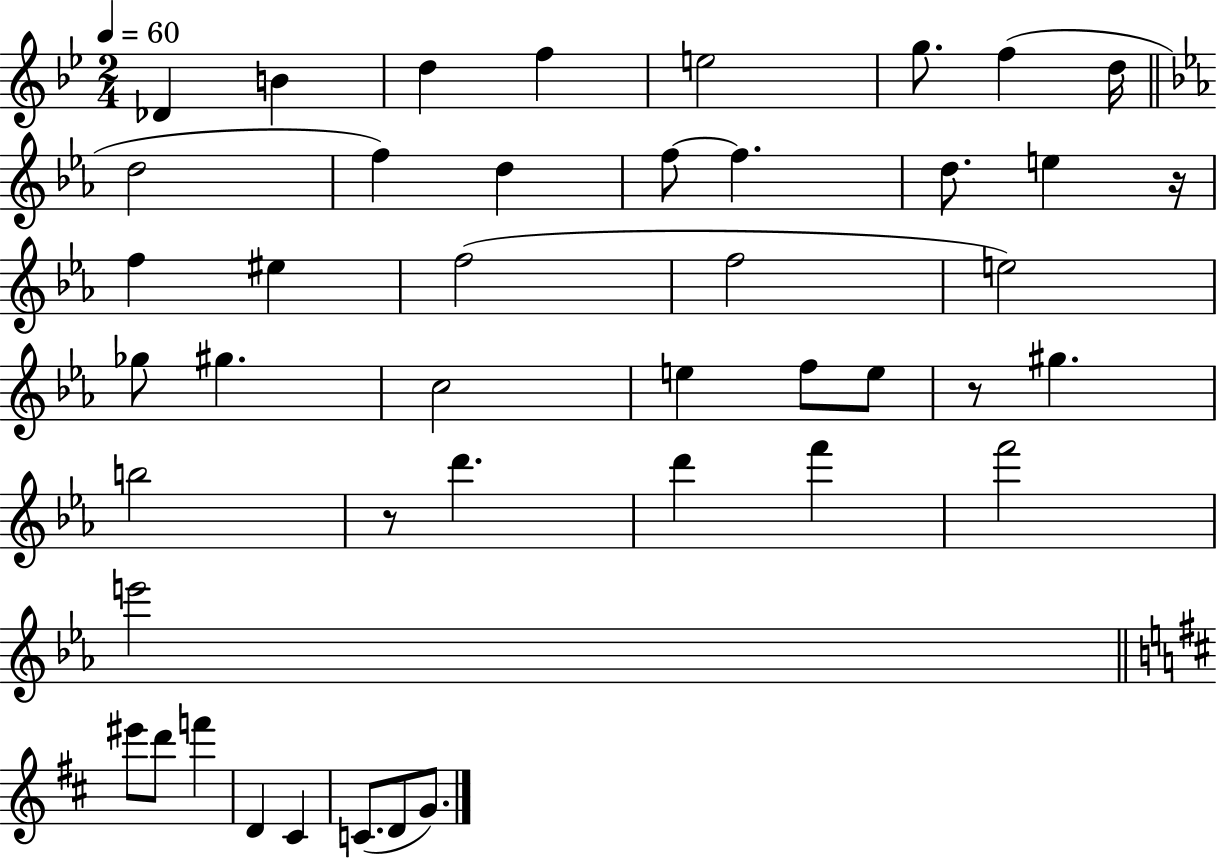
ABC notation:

X:1
T:
M:2/4
L:1/8
Q:1/4=60
K:Bb
_D2 =B2 | d2 f2 | =e4 | g3/2 (f2 d/2 ||
K:Cm
d4 | f2) d2 | f- f3 | d3/2 =e2 z/2 |
f2 ^e2 | (f4 | f4 | =e4) |
_g ^g3 | c4 | =e2 f =e | z ^g3 |
=b4 | z d'3 | d'2 f'2 | f'4 |
=e'4 ||
K:D
^e' d' =f'2 | D2 C2 | (=C3/2 D G3/2) |]